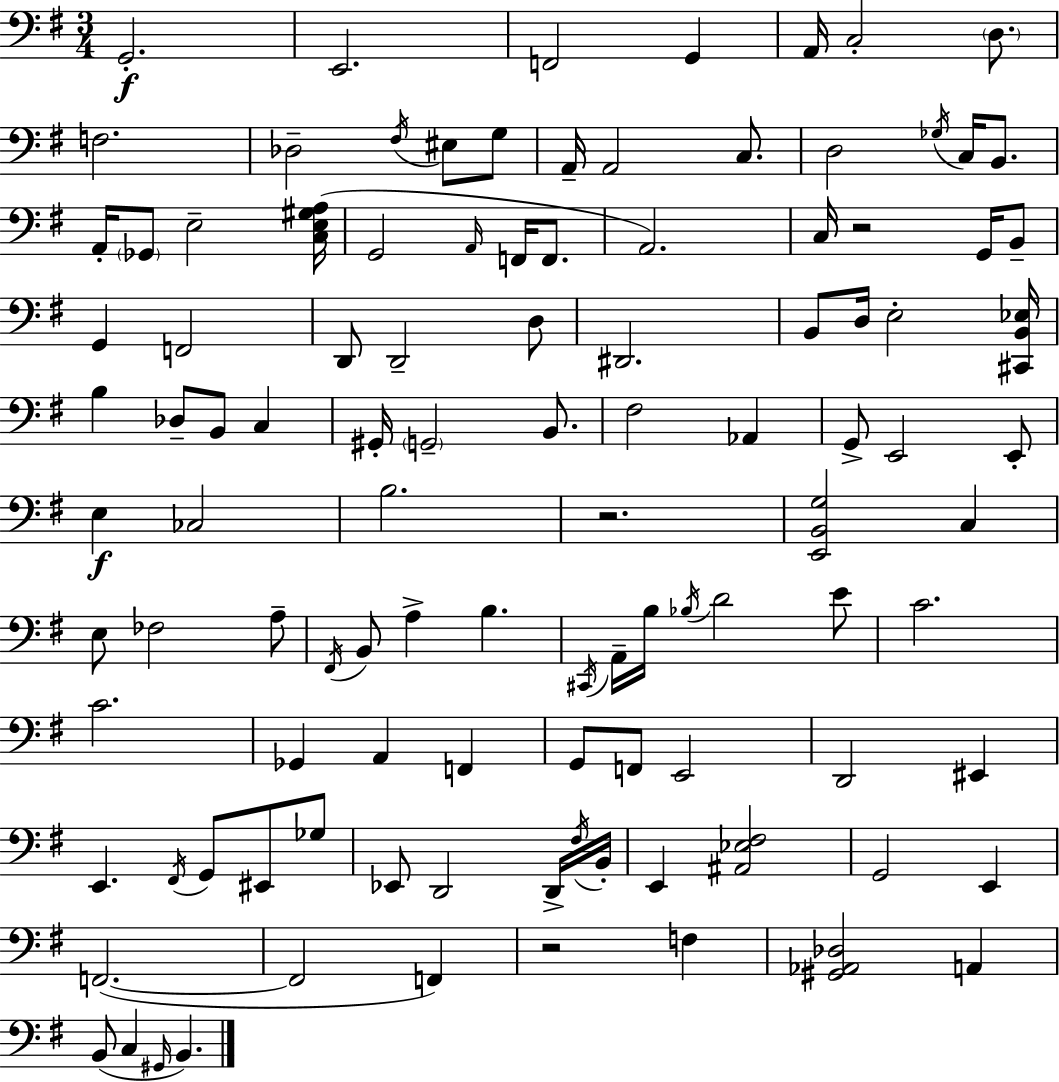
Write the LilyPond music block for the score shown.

{
  \clef bass
  \numericTimeSignature
  \time 3/4
  \key e \minor
  g,2.-.\f | e,2. | f,2 g,4 | a,16 c2-. \parenthesize d8. | \break f2. | des2-- \acciaccatura { fis16 } eis8 g8 | a,16-- a,2 c8. | d2 \acciaccatura { ges16 } c16 b,8. | \break a,16-. \parenthesize ges,8 e2-- <c e gis a>16( | g,2 \grace { a,16 } f,16 f,8. | a,2.) | c16 r2 g,16 b,8-- | \break g,4 f,2 | d,8 d,2-- d8 | dis,2. | b,8 d16 e2-. <cis, b, ees>16 | \break b4 des8-- b,8 c4 | gis,16-. \parenthesize g,2-- b,8. | fis2 aes,4 | g,8-> e,2 e,8-. | \break e4\f ces2 | b2. | r2. | <e, b, g>2 c4 | \break e8 fes2 a8-- | \acciaccatura { fis,16 } b,8 a4-> b4. | \acciaccatura { cis,16 } a,16-- b16 \acciaccatura { bes16 } d'2 e'8 | c'2. | \break c'2. | ges,4 a,4 f,4 | g,8 f,8 e,2 | d,2 eis,4 | \break e,4. \acciaccatura { fis,16 } g,8 eis,8 ges8 | ees,8 d,2 d,16-> \acciaccatura { fis16 } b,16-. | e,4 <ais, ees fis>2 | g,2 e,4 | \break f,2.~( | f,2 f,4) | r2 f4 | <gis, aes, des>2 a,4 | \break b,8( c4 \grace { gis,16 }) b,4. | \bar "|."
}